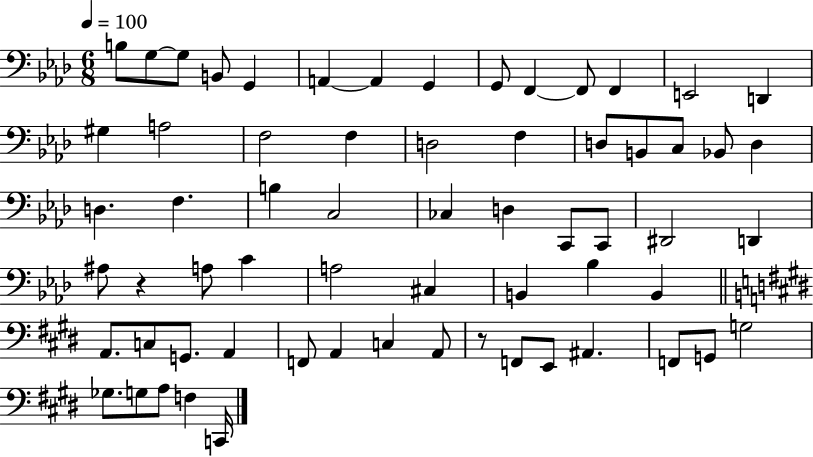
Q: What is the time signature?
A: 6/8